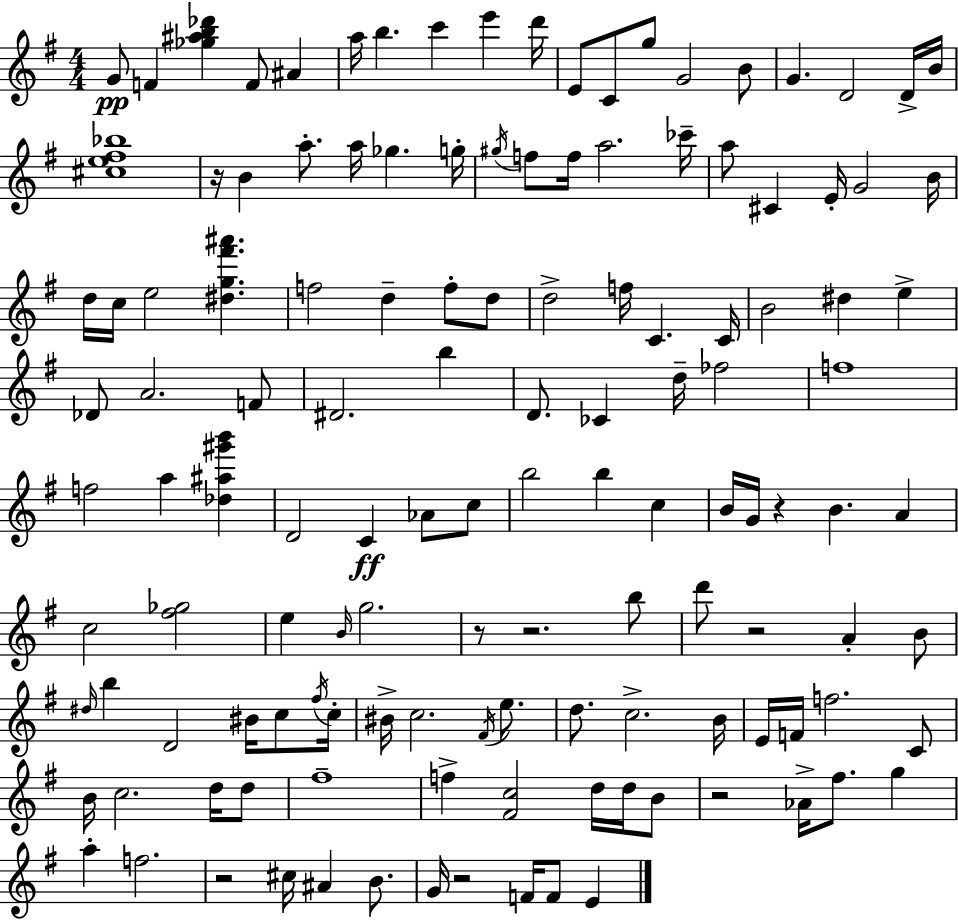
X:1
T:
M:4/4
L:1/8
K:Em
!pp!G =F2 [_g^ab_d']2 =F ^A2 | a/2 b3 c'2 e'2 d'/2 | E C g G4 B | G3 D4 !accent!D/2 B/2 |
[^cef_b]8 | z/2 B2 .a3/2 a/2 _g3 .=g/2 | {/^g/2} =f =f/2 a6 !tenuto!_c'/2 | a ^C2 .E/2 G4 B/2 |
d/2 c/2 e4 [^dgf'^a']3 | =f4 !tenuto!d2 .=f d | !accent!d4 =f/2 C3 C/2 | B4 ^d2 !accent!e2 |
_D A6 =F | ^D6 b2 | D3/2 _C2 !tenuto!d/2 _f4 | =f8 |
=f4 a2 [_d^a^g'b']2 | D4 !ff!C2 _A c | b4 b2 c2 | B/2 G/2 z2 B3 A2 |
c4 [f_g]4 | e2 {B/2} g6 | z z6 b | d' z4 .A2 B |
{^d/2} b2 =D4 ^B/2 c {/f/2} .c/2 | !accent!^B/2 c6 {/F/2} e3/2 | d3/2 !accent!c6 B/2 | E/2 =F/2 =f6 C |
B/2 c6 d/2 d | !tenuto!f8 | !accent!=f2 [^Fc]4 d/2 d/2 B | z4 !accent!_A/2 f3/2 g2 |
.a2 =f6 | z4 ^c/2 ^A2 B3/2 | G/2 z4 =F/2 =F E2 |]